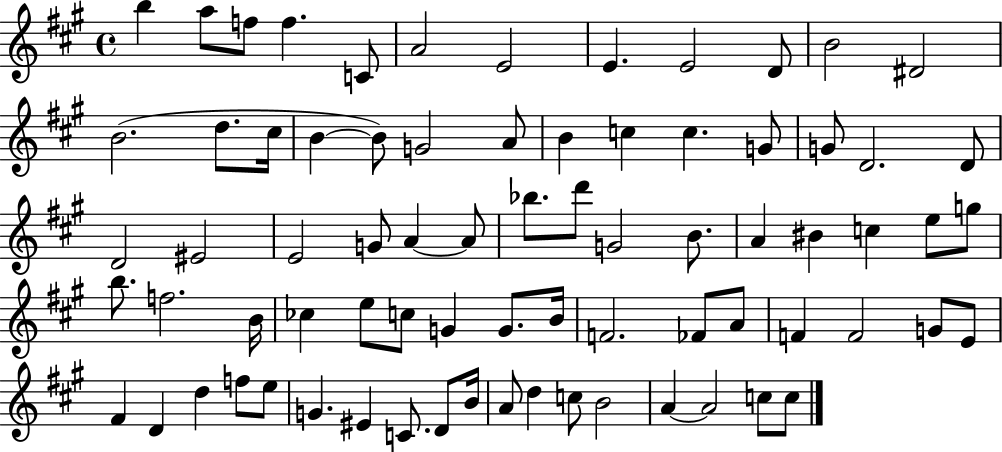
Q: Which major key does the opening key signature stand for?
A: A major